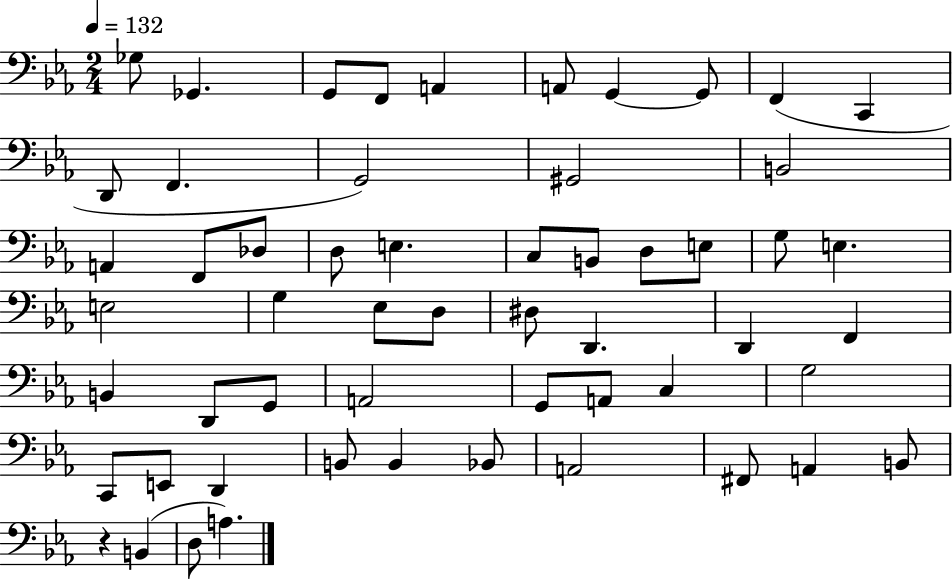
{
  \clef bass
  \numericTimeSignature
  \time 2/4
  \key ees \major
  \tempo 4 = 132
  ges8 ges,4. | g,8 f,8 a,4 | a,8 g,4~ g,8 | f,4( c,4 | \break d,8 f,4. | g,2) | gis,2 | b,2 | \break a,4 f,8 des8 | d8 e4. | c8 b,8 d8 e8 | g8 e4. | \break e2 | g4 ees8 d8 | dis8 d,4. | d,4 f,4 | \break b,4 d,8 g,8 | a,2 | g,8 a,8 c4 | g2 | \break c,8 e,8 d,4 | b,8 b,4 bes,8 | a,2 | fis,8 a,4 b,8 | \break r4 b,4( | d8 a4.) | \bar "|."
}